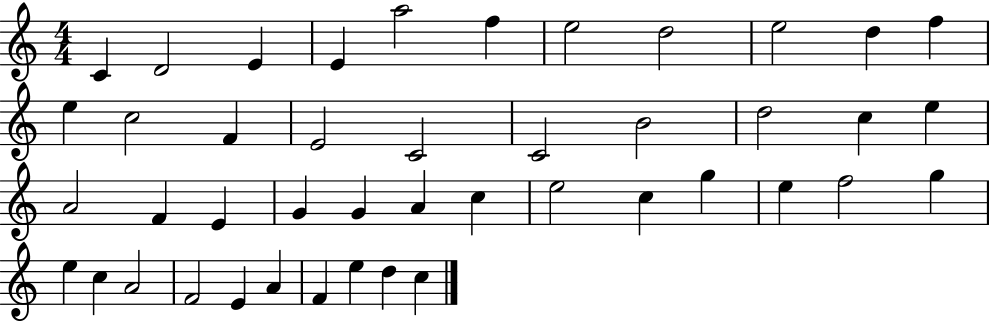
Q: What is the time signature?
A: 4/4